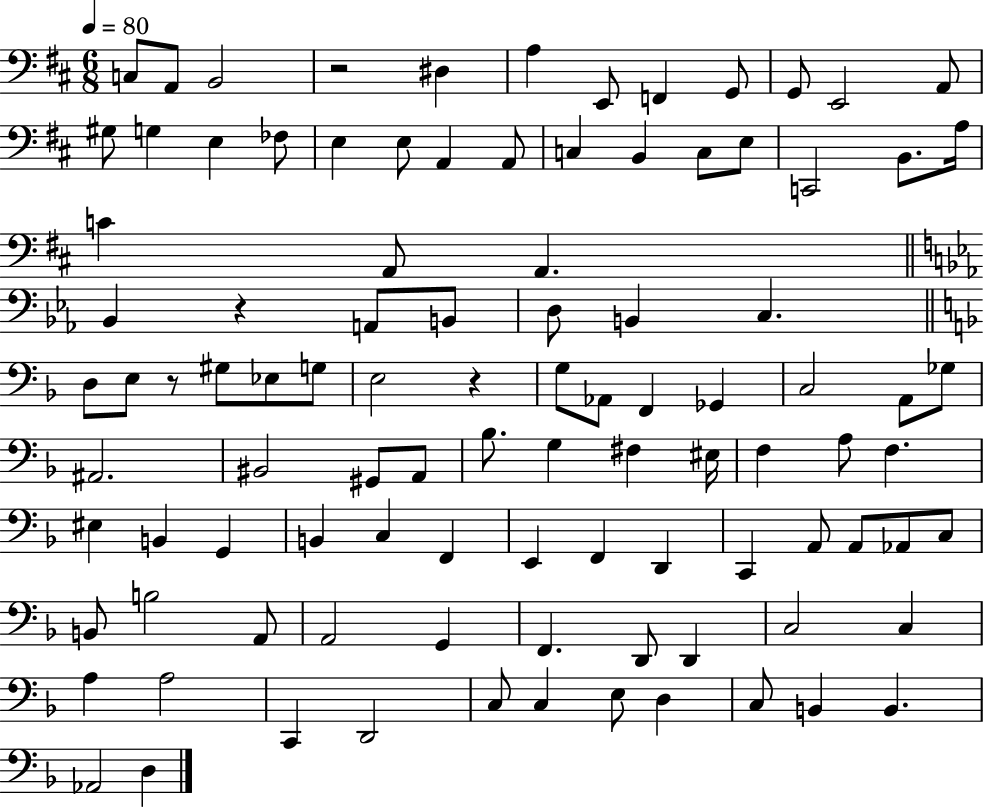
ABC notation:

X:1
T:
M:6/8
L:1/8
Q:1/4=80
K:D clef=bass
=C, A,, B,,4 | z4 ^D,2 | A,2 E,, =F,,2 G,, | G,, E,,4 A,, |
^G, =G,2 E,2 _F, | E,2 E, A,,2 A,, | =C,2 B,,2 =C, E, | =C,,4 B,,3/2 A,/2 |
=C2 A,, A,,3 ||
K:Cm clef=bass
B,,2 z2 =A,, =B,, | D, =B,,2 C,3 ||
K:Dm clef=bass
D, E, z ^G, _E, =G, | E,4 z2 | G, _A,, F,,2 _G,,2 | C,4 A,, _G, |
^A,,6 | ^B,,4 ^G,, A,, | B,3/2 G,2 ^F,2 ^E,/2 | F,2 A, F,3 |
^E,2 =B,,2 G,,2 | =B,,2 C,2 F,,2 | E,,2 F,,2 D,,2 | C,,2 A,, A,, _A,, C, |
=B,, =B,4 A,, | A,,4 G,,2 | F,,3 D,, D,,2 | C,4 C,2 |
A,2 A,4 | C,,2 D,,4 | C, C,2 E, D,2 | C, =B,,2 =B,,3 |
_A,,4 D,2 |]